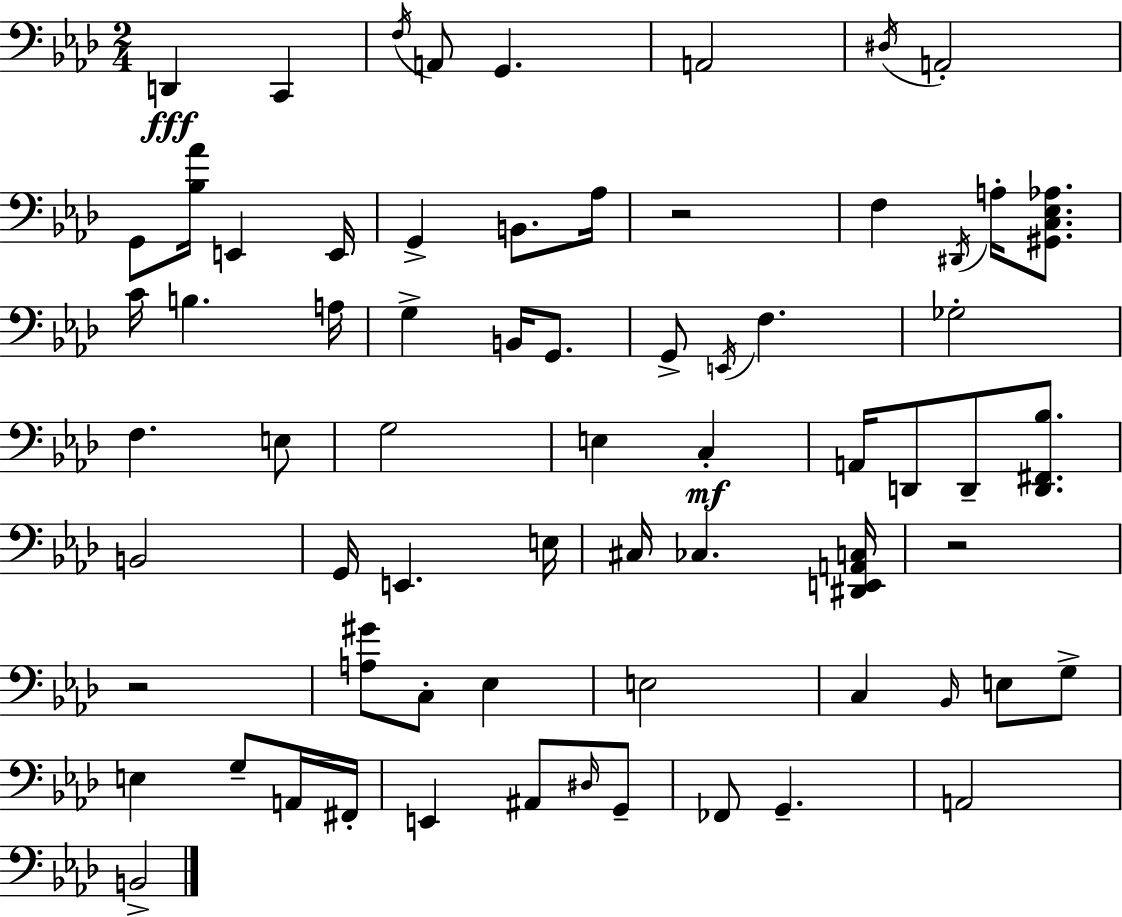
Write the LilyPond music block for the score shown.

{
  \clef bass
  \numericTimeSignature
  \time 2/4
  \key f \minor
  d,4\fff c,4 | \acciaccatura { f16 } a,8 g,4. | a,2 | \acciaccatura { dis16 } a,2-. | \break g,8 <bes aes'>16 e,4 e,16 | g,4-> b,8. aes16 | r2 | f4 \acciaccatura { dis,16 } a16-. <gis, c ees aes>8. | \break c'16 b4. a16 | g4-> b,16 g,8. | g,8-> \acciaccatura { e,16 } f4. | ges2-. | \break f4. e8 | g2 | e4 c4-.\mf | a,16 d,8 d,8-- <d, fis, bes>8. | \break b,2 | g,16 e,4. e16 | cis16 ces4. <dis, e, a, c>16 | r2 | \break r2 | <a gis'>8 c8-. ees4 | e2 | c4 \grace { bes,16 } e8 g8-> | \break e4 g8-- a,16 fis,16-. | e,4 ais,8 \grace { dis16 } g,8-- | fes,8 g,4.-- | a,2 | \break b,2-> | \bar "|."
}